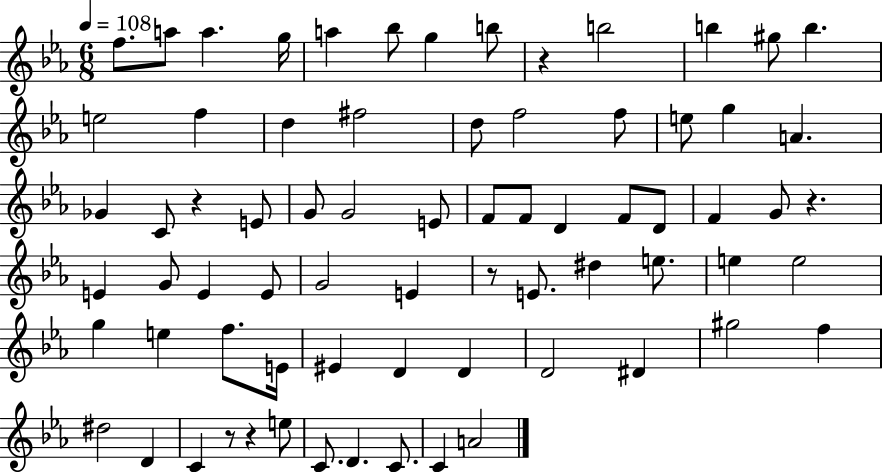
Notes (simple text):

F5/e. A5/e A5/q. G5/s A5/q Bb5/e G5/q B5/e R/q B5/h B5/q G#5/e B5/q. E5/h F5/q D5/q F#5/h D5/e F5/h F5/e E5/e G5/q A4/q. Gb4/q C4/e R/q E4/e G4/e G4/h E4/e F4/e F4/e D4/q F4/e D4/e F4/q G4/e R/q. E4/q G4/e E4/q E4/e G4/h E4/q R/e E4/e. D#5/q E5/e. E5/q E5/h G5/q E5/q F5/e. E4/s E#4/q D4/q D4/q D4/h D#4/q G#5/h F5/q D#5/h D4/q C4/q R/e R/q E5/e C4/e. D4/q. C4/e. C4/q A4/h